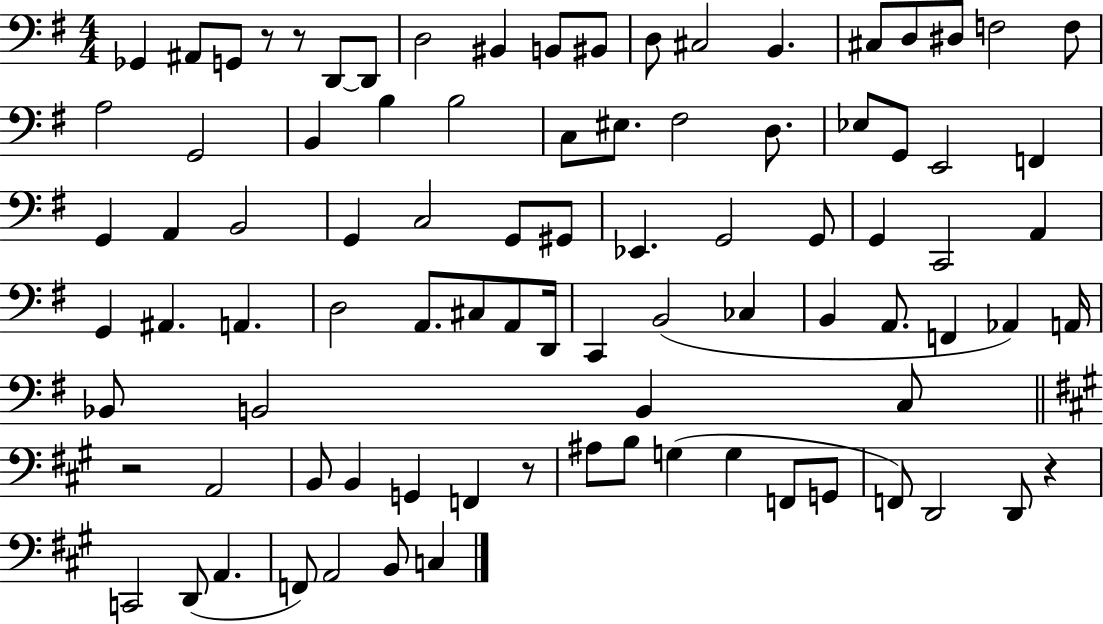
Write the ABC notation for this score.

X:1
T:
M:4/4
L:1/8
K:G clef=bass
_G,,2 ^A,, =G,, z z D,,- D,, | D,4 ^B,,2 =B,, ^B,, | D, ^C,4 B,,3 | ^C, D, ^D, =F,4 =F, |
A,4 G,,4 | B,,2 B,2 B,4 | C, ^E,3/2 F,4 D,3/2 | _E, G,, =E,,4 =F,,2 |
G,,2 A,,2 B,,4 | G,,2 C,4 G,, ^G,, | _E,,3 G,,4 G,, | G,,2 C,,4 A,,2 |
G,,2 ^A,,3 =A,,3 | D,4 A,,3/2 ^C, A,, D,,/2 | C,,2 (B,,4 _C,2 | B,,2 A,,3/2 =F,,2 _A,,2) =A,,/2 |
_B,, =B,,4 =B,,2 C, ||
K:A clef=bass
z4 A,,4 | B,, B,,2 =G,,2 =F,,2 z | ^A, B, (=G,2 =G,2 =F,, =G,, | =F,,) D,,4 D,, z2 |
=C,,4 (D,, A,,3 | =F,,) A,,4 B,, =C,2 |]